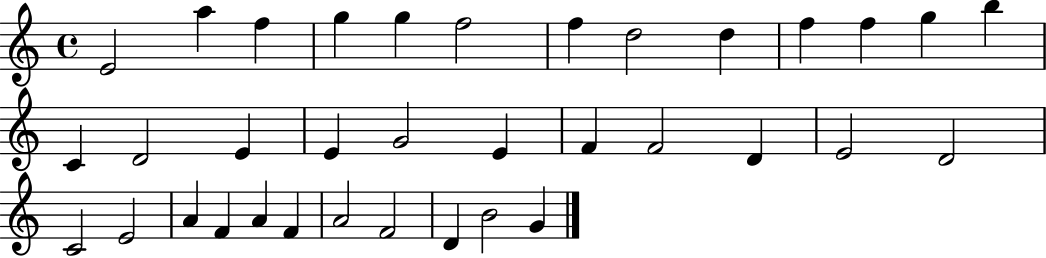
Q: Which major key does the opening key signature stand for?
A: C major